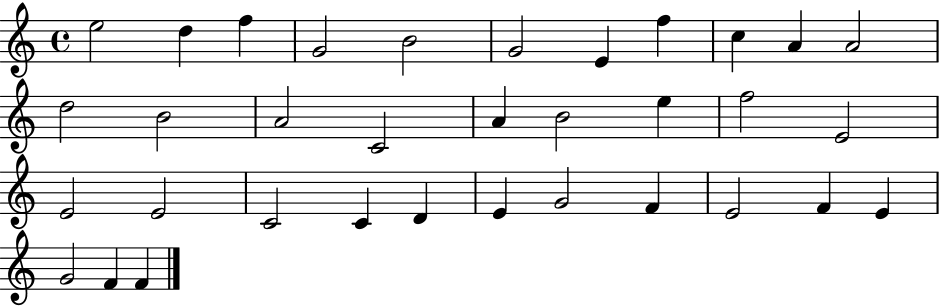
{
  \clef treble
  \time 4/4
  \defaultTimeSignature
  \key c \major
  e''2 d''4 f''4 | g'2 b'2 | g'2 e'4 f''4 | c''4 a'4 a'2 | \break d''2 b'2 | a'2 c'2 | a'4 b'2 e''4 | f''2 e'2 | \break e'2 e'2 | c'2 c'4 d'4 | e'4 g'2 f'4 | e'2 f'4 e'4 | \break g'2 f'4 f'4 | \bar "|."
}